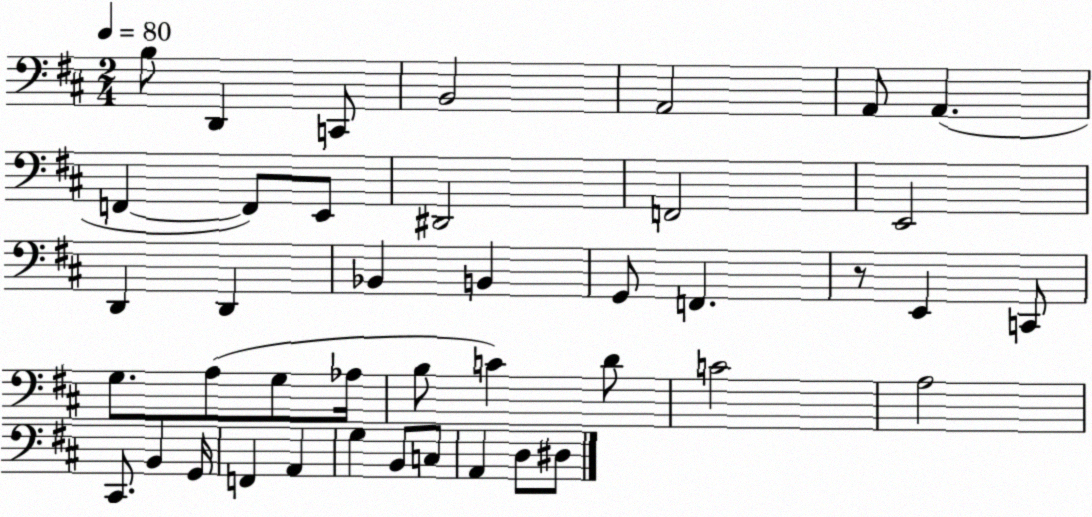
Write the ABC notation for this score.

X:1
T:
M:2/4
L:1/8
Q:1/4=80
K:D clef=bass
B, D,,2 =C,, | B,,4 | A,,4 | A,, (A,,3 |
=F,,2- =F,,) E,, | ^D,,4 | =F,,4 | E,,4 |
D,,2 D,,2 | _B,,2 =B,,2 | G,, =F,,3 | z E,,2 =C,, |
G,3/2 (A, G, _A,/2 | B, =C2) D | =C4 | A,4 |
C,,3/2 B,,2 G,,/2 | =F,,2 A,,2 | G,2 B,, =C, | A,,2 D, ^D, |]